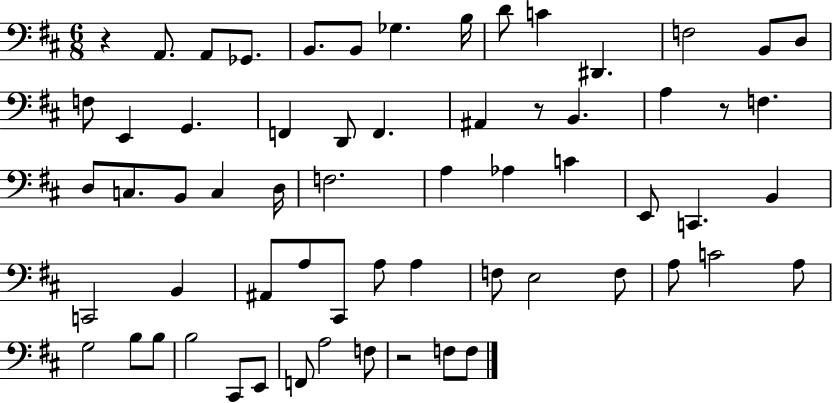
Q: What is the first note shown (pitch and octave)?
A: A2